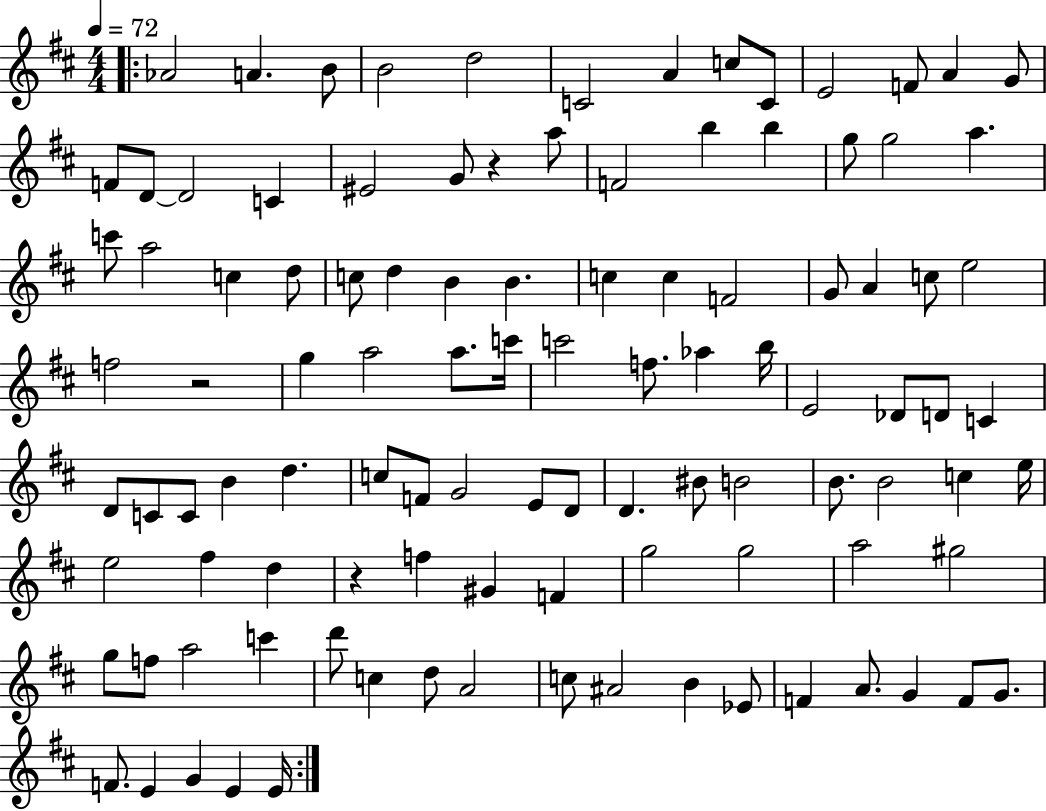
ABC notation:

X:1
T:
M:4/4
L:1/8
Q:1/4=72
K:D
|: _A4 =A3 B | B4 d4 | =C4 A2 =c =C | E4 =F A2 G |
=F D- D4 =C2 | ^E4 G z2 a | =F4 b2 b2 | g g4 a3 |
=c' a4 =c2 d | =c d2 B2 B3 | =c2 =c2 =F4 | G A2 =c e4 |
=f4 z4 | g2 a4 a3/2 =c'/2 | =c'4 =f3/2 _a2 b/2 | E4 _D =D =C2 |
D =C =C B2 d3 | =c =F G4 E D | D3 ^B =B4 | B3/2 B4 =c2 e/2 |
e4 f2 d2 | z2 =f2 ^G2 =F2 | g4 g4 | a4 ^g4 |
g =f a4 =c'2 | d' =c2 d A4 | =c ^A4 B2 _E | =F2 A3/2 G2 =F G3/2 |
=F3/2 E2 G2 E2 E/2 :|